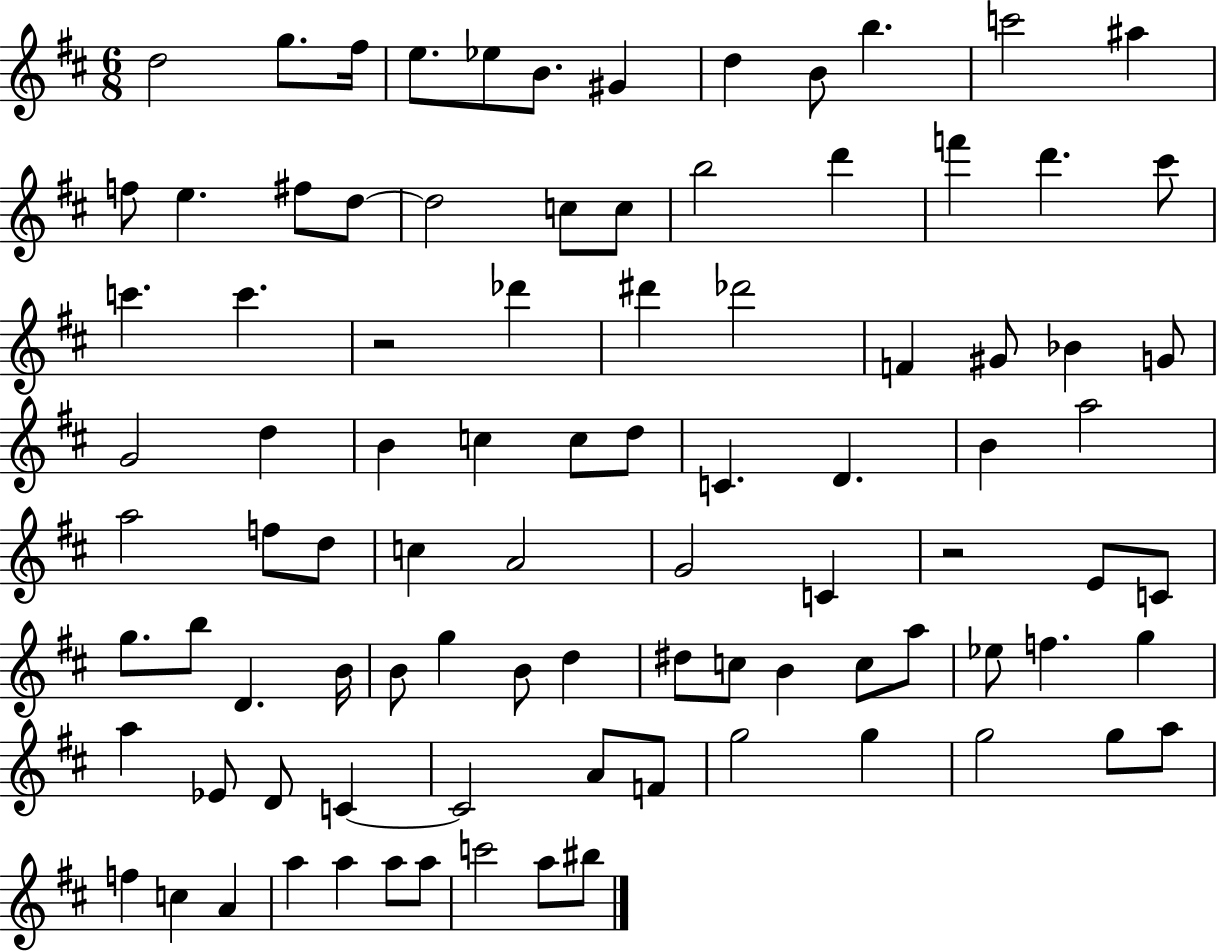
{
  \clef treble
  \numericTimeSignature
  \time 6/8
  \key d \major
  d''2 g''8. fis''16 | e''8. ees''8 b'8. gis'4 | d''4 b'8 b''4. | c'''2 ais''4 | \break f''8 e''4. fis''8 d''8~ | d''2 c''8 c''8 | b''2 d'''4 | f'''4 d'''4. cis'''8 | \break c'''4. c'''4. | r2 des'''4 | dis'''4 des'''2 | f'4 gis'8 bes'4 g'8 | \break g'2 d''4 | b'4 c''4 c''8 d''8 | c'4. d'4. | b'4 a''2 | \break a''2 f''8 d''8 | c''4 a'2 | g'2 c'4 | r2 e'8 c'8 | \break g''8. b''8 d'4. b'16 | b'8 g''4 b'8 d''4 | dis''8 c''8 b'4 c''8 a''8 | ees''8 f''4. g''4 | \break a''4 ees'8 d'8 c'4~ | c'2 a'8 f'8 | g''2 g''4 | g''2 g''8 a''8 | \break f''4 c''4 a'4 | a''4 a''4 a''8 a''8 | c'''2 a''8 bis''8 | \bar "|."
}